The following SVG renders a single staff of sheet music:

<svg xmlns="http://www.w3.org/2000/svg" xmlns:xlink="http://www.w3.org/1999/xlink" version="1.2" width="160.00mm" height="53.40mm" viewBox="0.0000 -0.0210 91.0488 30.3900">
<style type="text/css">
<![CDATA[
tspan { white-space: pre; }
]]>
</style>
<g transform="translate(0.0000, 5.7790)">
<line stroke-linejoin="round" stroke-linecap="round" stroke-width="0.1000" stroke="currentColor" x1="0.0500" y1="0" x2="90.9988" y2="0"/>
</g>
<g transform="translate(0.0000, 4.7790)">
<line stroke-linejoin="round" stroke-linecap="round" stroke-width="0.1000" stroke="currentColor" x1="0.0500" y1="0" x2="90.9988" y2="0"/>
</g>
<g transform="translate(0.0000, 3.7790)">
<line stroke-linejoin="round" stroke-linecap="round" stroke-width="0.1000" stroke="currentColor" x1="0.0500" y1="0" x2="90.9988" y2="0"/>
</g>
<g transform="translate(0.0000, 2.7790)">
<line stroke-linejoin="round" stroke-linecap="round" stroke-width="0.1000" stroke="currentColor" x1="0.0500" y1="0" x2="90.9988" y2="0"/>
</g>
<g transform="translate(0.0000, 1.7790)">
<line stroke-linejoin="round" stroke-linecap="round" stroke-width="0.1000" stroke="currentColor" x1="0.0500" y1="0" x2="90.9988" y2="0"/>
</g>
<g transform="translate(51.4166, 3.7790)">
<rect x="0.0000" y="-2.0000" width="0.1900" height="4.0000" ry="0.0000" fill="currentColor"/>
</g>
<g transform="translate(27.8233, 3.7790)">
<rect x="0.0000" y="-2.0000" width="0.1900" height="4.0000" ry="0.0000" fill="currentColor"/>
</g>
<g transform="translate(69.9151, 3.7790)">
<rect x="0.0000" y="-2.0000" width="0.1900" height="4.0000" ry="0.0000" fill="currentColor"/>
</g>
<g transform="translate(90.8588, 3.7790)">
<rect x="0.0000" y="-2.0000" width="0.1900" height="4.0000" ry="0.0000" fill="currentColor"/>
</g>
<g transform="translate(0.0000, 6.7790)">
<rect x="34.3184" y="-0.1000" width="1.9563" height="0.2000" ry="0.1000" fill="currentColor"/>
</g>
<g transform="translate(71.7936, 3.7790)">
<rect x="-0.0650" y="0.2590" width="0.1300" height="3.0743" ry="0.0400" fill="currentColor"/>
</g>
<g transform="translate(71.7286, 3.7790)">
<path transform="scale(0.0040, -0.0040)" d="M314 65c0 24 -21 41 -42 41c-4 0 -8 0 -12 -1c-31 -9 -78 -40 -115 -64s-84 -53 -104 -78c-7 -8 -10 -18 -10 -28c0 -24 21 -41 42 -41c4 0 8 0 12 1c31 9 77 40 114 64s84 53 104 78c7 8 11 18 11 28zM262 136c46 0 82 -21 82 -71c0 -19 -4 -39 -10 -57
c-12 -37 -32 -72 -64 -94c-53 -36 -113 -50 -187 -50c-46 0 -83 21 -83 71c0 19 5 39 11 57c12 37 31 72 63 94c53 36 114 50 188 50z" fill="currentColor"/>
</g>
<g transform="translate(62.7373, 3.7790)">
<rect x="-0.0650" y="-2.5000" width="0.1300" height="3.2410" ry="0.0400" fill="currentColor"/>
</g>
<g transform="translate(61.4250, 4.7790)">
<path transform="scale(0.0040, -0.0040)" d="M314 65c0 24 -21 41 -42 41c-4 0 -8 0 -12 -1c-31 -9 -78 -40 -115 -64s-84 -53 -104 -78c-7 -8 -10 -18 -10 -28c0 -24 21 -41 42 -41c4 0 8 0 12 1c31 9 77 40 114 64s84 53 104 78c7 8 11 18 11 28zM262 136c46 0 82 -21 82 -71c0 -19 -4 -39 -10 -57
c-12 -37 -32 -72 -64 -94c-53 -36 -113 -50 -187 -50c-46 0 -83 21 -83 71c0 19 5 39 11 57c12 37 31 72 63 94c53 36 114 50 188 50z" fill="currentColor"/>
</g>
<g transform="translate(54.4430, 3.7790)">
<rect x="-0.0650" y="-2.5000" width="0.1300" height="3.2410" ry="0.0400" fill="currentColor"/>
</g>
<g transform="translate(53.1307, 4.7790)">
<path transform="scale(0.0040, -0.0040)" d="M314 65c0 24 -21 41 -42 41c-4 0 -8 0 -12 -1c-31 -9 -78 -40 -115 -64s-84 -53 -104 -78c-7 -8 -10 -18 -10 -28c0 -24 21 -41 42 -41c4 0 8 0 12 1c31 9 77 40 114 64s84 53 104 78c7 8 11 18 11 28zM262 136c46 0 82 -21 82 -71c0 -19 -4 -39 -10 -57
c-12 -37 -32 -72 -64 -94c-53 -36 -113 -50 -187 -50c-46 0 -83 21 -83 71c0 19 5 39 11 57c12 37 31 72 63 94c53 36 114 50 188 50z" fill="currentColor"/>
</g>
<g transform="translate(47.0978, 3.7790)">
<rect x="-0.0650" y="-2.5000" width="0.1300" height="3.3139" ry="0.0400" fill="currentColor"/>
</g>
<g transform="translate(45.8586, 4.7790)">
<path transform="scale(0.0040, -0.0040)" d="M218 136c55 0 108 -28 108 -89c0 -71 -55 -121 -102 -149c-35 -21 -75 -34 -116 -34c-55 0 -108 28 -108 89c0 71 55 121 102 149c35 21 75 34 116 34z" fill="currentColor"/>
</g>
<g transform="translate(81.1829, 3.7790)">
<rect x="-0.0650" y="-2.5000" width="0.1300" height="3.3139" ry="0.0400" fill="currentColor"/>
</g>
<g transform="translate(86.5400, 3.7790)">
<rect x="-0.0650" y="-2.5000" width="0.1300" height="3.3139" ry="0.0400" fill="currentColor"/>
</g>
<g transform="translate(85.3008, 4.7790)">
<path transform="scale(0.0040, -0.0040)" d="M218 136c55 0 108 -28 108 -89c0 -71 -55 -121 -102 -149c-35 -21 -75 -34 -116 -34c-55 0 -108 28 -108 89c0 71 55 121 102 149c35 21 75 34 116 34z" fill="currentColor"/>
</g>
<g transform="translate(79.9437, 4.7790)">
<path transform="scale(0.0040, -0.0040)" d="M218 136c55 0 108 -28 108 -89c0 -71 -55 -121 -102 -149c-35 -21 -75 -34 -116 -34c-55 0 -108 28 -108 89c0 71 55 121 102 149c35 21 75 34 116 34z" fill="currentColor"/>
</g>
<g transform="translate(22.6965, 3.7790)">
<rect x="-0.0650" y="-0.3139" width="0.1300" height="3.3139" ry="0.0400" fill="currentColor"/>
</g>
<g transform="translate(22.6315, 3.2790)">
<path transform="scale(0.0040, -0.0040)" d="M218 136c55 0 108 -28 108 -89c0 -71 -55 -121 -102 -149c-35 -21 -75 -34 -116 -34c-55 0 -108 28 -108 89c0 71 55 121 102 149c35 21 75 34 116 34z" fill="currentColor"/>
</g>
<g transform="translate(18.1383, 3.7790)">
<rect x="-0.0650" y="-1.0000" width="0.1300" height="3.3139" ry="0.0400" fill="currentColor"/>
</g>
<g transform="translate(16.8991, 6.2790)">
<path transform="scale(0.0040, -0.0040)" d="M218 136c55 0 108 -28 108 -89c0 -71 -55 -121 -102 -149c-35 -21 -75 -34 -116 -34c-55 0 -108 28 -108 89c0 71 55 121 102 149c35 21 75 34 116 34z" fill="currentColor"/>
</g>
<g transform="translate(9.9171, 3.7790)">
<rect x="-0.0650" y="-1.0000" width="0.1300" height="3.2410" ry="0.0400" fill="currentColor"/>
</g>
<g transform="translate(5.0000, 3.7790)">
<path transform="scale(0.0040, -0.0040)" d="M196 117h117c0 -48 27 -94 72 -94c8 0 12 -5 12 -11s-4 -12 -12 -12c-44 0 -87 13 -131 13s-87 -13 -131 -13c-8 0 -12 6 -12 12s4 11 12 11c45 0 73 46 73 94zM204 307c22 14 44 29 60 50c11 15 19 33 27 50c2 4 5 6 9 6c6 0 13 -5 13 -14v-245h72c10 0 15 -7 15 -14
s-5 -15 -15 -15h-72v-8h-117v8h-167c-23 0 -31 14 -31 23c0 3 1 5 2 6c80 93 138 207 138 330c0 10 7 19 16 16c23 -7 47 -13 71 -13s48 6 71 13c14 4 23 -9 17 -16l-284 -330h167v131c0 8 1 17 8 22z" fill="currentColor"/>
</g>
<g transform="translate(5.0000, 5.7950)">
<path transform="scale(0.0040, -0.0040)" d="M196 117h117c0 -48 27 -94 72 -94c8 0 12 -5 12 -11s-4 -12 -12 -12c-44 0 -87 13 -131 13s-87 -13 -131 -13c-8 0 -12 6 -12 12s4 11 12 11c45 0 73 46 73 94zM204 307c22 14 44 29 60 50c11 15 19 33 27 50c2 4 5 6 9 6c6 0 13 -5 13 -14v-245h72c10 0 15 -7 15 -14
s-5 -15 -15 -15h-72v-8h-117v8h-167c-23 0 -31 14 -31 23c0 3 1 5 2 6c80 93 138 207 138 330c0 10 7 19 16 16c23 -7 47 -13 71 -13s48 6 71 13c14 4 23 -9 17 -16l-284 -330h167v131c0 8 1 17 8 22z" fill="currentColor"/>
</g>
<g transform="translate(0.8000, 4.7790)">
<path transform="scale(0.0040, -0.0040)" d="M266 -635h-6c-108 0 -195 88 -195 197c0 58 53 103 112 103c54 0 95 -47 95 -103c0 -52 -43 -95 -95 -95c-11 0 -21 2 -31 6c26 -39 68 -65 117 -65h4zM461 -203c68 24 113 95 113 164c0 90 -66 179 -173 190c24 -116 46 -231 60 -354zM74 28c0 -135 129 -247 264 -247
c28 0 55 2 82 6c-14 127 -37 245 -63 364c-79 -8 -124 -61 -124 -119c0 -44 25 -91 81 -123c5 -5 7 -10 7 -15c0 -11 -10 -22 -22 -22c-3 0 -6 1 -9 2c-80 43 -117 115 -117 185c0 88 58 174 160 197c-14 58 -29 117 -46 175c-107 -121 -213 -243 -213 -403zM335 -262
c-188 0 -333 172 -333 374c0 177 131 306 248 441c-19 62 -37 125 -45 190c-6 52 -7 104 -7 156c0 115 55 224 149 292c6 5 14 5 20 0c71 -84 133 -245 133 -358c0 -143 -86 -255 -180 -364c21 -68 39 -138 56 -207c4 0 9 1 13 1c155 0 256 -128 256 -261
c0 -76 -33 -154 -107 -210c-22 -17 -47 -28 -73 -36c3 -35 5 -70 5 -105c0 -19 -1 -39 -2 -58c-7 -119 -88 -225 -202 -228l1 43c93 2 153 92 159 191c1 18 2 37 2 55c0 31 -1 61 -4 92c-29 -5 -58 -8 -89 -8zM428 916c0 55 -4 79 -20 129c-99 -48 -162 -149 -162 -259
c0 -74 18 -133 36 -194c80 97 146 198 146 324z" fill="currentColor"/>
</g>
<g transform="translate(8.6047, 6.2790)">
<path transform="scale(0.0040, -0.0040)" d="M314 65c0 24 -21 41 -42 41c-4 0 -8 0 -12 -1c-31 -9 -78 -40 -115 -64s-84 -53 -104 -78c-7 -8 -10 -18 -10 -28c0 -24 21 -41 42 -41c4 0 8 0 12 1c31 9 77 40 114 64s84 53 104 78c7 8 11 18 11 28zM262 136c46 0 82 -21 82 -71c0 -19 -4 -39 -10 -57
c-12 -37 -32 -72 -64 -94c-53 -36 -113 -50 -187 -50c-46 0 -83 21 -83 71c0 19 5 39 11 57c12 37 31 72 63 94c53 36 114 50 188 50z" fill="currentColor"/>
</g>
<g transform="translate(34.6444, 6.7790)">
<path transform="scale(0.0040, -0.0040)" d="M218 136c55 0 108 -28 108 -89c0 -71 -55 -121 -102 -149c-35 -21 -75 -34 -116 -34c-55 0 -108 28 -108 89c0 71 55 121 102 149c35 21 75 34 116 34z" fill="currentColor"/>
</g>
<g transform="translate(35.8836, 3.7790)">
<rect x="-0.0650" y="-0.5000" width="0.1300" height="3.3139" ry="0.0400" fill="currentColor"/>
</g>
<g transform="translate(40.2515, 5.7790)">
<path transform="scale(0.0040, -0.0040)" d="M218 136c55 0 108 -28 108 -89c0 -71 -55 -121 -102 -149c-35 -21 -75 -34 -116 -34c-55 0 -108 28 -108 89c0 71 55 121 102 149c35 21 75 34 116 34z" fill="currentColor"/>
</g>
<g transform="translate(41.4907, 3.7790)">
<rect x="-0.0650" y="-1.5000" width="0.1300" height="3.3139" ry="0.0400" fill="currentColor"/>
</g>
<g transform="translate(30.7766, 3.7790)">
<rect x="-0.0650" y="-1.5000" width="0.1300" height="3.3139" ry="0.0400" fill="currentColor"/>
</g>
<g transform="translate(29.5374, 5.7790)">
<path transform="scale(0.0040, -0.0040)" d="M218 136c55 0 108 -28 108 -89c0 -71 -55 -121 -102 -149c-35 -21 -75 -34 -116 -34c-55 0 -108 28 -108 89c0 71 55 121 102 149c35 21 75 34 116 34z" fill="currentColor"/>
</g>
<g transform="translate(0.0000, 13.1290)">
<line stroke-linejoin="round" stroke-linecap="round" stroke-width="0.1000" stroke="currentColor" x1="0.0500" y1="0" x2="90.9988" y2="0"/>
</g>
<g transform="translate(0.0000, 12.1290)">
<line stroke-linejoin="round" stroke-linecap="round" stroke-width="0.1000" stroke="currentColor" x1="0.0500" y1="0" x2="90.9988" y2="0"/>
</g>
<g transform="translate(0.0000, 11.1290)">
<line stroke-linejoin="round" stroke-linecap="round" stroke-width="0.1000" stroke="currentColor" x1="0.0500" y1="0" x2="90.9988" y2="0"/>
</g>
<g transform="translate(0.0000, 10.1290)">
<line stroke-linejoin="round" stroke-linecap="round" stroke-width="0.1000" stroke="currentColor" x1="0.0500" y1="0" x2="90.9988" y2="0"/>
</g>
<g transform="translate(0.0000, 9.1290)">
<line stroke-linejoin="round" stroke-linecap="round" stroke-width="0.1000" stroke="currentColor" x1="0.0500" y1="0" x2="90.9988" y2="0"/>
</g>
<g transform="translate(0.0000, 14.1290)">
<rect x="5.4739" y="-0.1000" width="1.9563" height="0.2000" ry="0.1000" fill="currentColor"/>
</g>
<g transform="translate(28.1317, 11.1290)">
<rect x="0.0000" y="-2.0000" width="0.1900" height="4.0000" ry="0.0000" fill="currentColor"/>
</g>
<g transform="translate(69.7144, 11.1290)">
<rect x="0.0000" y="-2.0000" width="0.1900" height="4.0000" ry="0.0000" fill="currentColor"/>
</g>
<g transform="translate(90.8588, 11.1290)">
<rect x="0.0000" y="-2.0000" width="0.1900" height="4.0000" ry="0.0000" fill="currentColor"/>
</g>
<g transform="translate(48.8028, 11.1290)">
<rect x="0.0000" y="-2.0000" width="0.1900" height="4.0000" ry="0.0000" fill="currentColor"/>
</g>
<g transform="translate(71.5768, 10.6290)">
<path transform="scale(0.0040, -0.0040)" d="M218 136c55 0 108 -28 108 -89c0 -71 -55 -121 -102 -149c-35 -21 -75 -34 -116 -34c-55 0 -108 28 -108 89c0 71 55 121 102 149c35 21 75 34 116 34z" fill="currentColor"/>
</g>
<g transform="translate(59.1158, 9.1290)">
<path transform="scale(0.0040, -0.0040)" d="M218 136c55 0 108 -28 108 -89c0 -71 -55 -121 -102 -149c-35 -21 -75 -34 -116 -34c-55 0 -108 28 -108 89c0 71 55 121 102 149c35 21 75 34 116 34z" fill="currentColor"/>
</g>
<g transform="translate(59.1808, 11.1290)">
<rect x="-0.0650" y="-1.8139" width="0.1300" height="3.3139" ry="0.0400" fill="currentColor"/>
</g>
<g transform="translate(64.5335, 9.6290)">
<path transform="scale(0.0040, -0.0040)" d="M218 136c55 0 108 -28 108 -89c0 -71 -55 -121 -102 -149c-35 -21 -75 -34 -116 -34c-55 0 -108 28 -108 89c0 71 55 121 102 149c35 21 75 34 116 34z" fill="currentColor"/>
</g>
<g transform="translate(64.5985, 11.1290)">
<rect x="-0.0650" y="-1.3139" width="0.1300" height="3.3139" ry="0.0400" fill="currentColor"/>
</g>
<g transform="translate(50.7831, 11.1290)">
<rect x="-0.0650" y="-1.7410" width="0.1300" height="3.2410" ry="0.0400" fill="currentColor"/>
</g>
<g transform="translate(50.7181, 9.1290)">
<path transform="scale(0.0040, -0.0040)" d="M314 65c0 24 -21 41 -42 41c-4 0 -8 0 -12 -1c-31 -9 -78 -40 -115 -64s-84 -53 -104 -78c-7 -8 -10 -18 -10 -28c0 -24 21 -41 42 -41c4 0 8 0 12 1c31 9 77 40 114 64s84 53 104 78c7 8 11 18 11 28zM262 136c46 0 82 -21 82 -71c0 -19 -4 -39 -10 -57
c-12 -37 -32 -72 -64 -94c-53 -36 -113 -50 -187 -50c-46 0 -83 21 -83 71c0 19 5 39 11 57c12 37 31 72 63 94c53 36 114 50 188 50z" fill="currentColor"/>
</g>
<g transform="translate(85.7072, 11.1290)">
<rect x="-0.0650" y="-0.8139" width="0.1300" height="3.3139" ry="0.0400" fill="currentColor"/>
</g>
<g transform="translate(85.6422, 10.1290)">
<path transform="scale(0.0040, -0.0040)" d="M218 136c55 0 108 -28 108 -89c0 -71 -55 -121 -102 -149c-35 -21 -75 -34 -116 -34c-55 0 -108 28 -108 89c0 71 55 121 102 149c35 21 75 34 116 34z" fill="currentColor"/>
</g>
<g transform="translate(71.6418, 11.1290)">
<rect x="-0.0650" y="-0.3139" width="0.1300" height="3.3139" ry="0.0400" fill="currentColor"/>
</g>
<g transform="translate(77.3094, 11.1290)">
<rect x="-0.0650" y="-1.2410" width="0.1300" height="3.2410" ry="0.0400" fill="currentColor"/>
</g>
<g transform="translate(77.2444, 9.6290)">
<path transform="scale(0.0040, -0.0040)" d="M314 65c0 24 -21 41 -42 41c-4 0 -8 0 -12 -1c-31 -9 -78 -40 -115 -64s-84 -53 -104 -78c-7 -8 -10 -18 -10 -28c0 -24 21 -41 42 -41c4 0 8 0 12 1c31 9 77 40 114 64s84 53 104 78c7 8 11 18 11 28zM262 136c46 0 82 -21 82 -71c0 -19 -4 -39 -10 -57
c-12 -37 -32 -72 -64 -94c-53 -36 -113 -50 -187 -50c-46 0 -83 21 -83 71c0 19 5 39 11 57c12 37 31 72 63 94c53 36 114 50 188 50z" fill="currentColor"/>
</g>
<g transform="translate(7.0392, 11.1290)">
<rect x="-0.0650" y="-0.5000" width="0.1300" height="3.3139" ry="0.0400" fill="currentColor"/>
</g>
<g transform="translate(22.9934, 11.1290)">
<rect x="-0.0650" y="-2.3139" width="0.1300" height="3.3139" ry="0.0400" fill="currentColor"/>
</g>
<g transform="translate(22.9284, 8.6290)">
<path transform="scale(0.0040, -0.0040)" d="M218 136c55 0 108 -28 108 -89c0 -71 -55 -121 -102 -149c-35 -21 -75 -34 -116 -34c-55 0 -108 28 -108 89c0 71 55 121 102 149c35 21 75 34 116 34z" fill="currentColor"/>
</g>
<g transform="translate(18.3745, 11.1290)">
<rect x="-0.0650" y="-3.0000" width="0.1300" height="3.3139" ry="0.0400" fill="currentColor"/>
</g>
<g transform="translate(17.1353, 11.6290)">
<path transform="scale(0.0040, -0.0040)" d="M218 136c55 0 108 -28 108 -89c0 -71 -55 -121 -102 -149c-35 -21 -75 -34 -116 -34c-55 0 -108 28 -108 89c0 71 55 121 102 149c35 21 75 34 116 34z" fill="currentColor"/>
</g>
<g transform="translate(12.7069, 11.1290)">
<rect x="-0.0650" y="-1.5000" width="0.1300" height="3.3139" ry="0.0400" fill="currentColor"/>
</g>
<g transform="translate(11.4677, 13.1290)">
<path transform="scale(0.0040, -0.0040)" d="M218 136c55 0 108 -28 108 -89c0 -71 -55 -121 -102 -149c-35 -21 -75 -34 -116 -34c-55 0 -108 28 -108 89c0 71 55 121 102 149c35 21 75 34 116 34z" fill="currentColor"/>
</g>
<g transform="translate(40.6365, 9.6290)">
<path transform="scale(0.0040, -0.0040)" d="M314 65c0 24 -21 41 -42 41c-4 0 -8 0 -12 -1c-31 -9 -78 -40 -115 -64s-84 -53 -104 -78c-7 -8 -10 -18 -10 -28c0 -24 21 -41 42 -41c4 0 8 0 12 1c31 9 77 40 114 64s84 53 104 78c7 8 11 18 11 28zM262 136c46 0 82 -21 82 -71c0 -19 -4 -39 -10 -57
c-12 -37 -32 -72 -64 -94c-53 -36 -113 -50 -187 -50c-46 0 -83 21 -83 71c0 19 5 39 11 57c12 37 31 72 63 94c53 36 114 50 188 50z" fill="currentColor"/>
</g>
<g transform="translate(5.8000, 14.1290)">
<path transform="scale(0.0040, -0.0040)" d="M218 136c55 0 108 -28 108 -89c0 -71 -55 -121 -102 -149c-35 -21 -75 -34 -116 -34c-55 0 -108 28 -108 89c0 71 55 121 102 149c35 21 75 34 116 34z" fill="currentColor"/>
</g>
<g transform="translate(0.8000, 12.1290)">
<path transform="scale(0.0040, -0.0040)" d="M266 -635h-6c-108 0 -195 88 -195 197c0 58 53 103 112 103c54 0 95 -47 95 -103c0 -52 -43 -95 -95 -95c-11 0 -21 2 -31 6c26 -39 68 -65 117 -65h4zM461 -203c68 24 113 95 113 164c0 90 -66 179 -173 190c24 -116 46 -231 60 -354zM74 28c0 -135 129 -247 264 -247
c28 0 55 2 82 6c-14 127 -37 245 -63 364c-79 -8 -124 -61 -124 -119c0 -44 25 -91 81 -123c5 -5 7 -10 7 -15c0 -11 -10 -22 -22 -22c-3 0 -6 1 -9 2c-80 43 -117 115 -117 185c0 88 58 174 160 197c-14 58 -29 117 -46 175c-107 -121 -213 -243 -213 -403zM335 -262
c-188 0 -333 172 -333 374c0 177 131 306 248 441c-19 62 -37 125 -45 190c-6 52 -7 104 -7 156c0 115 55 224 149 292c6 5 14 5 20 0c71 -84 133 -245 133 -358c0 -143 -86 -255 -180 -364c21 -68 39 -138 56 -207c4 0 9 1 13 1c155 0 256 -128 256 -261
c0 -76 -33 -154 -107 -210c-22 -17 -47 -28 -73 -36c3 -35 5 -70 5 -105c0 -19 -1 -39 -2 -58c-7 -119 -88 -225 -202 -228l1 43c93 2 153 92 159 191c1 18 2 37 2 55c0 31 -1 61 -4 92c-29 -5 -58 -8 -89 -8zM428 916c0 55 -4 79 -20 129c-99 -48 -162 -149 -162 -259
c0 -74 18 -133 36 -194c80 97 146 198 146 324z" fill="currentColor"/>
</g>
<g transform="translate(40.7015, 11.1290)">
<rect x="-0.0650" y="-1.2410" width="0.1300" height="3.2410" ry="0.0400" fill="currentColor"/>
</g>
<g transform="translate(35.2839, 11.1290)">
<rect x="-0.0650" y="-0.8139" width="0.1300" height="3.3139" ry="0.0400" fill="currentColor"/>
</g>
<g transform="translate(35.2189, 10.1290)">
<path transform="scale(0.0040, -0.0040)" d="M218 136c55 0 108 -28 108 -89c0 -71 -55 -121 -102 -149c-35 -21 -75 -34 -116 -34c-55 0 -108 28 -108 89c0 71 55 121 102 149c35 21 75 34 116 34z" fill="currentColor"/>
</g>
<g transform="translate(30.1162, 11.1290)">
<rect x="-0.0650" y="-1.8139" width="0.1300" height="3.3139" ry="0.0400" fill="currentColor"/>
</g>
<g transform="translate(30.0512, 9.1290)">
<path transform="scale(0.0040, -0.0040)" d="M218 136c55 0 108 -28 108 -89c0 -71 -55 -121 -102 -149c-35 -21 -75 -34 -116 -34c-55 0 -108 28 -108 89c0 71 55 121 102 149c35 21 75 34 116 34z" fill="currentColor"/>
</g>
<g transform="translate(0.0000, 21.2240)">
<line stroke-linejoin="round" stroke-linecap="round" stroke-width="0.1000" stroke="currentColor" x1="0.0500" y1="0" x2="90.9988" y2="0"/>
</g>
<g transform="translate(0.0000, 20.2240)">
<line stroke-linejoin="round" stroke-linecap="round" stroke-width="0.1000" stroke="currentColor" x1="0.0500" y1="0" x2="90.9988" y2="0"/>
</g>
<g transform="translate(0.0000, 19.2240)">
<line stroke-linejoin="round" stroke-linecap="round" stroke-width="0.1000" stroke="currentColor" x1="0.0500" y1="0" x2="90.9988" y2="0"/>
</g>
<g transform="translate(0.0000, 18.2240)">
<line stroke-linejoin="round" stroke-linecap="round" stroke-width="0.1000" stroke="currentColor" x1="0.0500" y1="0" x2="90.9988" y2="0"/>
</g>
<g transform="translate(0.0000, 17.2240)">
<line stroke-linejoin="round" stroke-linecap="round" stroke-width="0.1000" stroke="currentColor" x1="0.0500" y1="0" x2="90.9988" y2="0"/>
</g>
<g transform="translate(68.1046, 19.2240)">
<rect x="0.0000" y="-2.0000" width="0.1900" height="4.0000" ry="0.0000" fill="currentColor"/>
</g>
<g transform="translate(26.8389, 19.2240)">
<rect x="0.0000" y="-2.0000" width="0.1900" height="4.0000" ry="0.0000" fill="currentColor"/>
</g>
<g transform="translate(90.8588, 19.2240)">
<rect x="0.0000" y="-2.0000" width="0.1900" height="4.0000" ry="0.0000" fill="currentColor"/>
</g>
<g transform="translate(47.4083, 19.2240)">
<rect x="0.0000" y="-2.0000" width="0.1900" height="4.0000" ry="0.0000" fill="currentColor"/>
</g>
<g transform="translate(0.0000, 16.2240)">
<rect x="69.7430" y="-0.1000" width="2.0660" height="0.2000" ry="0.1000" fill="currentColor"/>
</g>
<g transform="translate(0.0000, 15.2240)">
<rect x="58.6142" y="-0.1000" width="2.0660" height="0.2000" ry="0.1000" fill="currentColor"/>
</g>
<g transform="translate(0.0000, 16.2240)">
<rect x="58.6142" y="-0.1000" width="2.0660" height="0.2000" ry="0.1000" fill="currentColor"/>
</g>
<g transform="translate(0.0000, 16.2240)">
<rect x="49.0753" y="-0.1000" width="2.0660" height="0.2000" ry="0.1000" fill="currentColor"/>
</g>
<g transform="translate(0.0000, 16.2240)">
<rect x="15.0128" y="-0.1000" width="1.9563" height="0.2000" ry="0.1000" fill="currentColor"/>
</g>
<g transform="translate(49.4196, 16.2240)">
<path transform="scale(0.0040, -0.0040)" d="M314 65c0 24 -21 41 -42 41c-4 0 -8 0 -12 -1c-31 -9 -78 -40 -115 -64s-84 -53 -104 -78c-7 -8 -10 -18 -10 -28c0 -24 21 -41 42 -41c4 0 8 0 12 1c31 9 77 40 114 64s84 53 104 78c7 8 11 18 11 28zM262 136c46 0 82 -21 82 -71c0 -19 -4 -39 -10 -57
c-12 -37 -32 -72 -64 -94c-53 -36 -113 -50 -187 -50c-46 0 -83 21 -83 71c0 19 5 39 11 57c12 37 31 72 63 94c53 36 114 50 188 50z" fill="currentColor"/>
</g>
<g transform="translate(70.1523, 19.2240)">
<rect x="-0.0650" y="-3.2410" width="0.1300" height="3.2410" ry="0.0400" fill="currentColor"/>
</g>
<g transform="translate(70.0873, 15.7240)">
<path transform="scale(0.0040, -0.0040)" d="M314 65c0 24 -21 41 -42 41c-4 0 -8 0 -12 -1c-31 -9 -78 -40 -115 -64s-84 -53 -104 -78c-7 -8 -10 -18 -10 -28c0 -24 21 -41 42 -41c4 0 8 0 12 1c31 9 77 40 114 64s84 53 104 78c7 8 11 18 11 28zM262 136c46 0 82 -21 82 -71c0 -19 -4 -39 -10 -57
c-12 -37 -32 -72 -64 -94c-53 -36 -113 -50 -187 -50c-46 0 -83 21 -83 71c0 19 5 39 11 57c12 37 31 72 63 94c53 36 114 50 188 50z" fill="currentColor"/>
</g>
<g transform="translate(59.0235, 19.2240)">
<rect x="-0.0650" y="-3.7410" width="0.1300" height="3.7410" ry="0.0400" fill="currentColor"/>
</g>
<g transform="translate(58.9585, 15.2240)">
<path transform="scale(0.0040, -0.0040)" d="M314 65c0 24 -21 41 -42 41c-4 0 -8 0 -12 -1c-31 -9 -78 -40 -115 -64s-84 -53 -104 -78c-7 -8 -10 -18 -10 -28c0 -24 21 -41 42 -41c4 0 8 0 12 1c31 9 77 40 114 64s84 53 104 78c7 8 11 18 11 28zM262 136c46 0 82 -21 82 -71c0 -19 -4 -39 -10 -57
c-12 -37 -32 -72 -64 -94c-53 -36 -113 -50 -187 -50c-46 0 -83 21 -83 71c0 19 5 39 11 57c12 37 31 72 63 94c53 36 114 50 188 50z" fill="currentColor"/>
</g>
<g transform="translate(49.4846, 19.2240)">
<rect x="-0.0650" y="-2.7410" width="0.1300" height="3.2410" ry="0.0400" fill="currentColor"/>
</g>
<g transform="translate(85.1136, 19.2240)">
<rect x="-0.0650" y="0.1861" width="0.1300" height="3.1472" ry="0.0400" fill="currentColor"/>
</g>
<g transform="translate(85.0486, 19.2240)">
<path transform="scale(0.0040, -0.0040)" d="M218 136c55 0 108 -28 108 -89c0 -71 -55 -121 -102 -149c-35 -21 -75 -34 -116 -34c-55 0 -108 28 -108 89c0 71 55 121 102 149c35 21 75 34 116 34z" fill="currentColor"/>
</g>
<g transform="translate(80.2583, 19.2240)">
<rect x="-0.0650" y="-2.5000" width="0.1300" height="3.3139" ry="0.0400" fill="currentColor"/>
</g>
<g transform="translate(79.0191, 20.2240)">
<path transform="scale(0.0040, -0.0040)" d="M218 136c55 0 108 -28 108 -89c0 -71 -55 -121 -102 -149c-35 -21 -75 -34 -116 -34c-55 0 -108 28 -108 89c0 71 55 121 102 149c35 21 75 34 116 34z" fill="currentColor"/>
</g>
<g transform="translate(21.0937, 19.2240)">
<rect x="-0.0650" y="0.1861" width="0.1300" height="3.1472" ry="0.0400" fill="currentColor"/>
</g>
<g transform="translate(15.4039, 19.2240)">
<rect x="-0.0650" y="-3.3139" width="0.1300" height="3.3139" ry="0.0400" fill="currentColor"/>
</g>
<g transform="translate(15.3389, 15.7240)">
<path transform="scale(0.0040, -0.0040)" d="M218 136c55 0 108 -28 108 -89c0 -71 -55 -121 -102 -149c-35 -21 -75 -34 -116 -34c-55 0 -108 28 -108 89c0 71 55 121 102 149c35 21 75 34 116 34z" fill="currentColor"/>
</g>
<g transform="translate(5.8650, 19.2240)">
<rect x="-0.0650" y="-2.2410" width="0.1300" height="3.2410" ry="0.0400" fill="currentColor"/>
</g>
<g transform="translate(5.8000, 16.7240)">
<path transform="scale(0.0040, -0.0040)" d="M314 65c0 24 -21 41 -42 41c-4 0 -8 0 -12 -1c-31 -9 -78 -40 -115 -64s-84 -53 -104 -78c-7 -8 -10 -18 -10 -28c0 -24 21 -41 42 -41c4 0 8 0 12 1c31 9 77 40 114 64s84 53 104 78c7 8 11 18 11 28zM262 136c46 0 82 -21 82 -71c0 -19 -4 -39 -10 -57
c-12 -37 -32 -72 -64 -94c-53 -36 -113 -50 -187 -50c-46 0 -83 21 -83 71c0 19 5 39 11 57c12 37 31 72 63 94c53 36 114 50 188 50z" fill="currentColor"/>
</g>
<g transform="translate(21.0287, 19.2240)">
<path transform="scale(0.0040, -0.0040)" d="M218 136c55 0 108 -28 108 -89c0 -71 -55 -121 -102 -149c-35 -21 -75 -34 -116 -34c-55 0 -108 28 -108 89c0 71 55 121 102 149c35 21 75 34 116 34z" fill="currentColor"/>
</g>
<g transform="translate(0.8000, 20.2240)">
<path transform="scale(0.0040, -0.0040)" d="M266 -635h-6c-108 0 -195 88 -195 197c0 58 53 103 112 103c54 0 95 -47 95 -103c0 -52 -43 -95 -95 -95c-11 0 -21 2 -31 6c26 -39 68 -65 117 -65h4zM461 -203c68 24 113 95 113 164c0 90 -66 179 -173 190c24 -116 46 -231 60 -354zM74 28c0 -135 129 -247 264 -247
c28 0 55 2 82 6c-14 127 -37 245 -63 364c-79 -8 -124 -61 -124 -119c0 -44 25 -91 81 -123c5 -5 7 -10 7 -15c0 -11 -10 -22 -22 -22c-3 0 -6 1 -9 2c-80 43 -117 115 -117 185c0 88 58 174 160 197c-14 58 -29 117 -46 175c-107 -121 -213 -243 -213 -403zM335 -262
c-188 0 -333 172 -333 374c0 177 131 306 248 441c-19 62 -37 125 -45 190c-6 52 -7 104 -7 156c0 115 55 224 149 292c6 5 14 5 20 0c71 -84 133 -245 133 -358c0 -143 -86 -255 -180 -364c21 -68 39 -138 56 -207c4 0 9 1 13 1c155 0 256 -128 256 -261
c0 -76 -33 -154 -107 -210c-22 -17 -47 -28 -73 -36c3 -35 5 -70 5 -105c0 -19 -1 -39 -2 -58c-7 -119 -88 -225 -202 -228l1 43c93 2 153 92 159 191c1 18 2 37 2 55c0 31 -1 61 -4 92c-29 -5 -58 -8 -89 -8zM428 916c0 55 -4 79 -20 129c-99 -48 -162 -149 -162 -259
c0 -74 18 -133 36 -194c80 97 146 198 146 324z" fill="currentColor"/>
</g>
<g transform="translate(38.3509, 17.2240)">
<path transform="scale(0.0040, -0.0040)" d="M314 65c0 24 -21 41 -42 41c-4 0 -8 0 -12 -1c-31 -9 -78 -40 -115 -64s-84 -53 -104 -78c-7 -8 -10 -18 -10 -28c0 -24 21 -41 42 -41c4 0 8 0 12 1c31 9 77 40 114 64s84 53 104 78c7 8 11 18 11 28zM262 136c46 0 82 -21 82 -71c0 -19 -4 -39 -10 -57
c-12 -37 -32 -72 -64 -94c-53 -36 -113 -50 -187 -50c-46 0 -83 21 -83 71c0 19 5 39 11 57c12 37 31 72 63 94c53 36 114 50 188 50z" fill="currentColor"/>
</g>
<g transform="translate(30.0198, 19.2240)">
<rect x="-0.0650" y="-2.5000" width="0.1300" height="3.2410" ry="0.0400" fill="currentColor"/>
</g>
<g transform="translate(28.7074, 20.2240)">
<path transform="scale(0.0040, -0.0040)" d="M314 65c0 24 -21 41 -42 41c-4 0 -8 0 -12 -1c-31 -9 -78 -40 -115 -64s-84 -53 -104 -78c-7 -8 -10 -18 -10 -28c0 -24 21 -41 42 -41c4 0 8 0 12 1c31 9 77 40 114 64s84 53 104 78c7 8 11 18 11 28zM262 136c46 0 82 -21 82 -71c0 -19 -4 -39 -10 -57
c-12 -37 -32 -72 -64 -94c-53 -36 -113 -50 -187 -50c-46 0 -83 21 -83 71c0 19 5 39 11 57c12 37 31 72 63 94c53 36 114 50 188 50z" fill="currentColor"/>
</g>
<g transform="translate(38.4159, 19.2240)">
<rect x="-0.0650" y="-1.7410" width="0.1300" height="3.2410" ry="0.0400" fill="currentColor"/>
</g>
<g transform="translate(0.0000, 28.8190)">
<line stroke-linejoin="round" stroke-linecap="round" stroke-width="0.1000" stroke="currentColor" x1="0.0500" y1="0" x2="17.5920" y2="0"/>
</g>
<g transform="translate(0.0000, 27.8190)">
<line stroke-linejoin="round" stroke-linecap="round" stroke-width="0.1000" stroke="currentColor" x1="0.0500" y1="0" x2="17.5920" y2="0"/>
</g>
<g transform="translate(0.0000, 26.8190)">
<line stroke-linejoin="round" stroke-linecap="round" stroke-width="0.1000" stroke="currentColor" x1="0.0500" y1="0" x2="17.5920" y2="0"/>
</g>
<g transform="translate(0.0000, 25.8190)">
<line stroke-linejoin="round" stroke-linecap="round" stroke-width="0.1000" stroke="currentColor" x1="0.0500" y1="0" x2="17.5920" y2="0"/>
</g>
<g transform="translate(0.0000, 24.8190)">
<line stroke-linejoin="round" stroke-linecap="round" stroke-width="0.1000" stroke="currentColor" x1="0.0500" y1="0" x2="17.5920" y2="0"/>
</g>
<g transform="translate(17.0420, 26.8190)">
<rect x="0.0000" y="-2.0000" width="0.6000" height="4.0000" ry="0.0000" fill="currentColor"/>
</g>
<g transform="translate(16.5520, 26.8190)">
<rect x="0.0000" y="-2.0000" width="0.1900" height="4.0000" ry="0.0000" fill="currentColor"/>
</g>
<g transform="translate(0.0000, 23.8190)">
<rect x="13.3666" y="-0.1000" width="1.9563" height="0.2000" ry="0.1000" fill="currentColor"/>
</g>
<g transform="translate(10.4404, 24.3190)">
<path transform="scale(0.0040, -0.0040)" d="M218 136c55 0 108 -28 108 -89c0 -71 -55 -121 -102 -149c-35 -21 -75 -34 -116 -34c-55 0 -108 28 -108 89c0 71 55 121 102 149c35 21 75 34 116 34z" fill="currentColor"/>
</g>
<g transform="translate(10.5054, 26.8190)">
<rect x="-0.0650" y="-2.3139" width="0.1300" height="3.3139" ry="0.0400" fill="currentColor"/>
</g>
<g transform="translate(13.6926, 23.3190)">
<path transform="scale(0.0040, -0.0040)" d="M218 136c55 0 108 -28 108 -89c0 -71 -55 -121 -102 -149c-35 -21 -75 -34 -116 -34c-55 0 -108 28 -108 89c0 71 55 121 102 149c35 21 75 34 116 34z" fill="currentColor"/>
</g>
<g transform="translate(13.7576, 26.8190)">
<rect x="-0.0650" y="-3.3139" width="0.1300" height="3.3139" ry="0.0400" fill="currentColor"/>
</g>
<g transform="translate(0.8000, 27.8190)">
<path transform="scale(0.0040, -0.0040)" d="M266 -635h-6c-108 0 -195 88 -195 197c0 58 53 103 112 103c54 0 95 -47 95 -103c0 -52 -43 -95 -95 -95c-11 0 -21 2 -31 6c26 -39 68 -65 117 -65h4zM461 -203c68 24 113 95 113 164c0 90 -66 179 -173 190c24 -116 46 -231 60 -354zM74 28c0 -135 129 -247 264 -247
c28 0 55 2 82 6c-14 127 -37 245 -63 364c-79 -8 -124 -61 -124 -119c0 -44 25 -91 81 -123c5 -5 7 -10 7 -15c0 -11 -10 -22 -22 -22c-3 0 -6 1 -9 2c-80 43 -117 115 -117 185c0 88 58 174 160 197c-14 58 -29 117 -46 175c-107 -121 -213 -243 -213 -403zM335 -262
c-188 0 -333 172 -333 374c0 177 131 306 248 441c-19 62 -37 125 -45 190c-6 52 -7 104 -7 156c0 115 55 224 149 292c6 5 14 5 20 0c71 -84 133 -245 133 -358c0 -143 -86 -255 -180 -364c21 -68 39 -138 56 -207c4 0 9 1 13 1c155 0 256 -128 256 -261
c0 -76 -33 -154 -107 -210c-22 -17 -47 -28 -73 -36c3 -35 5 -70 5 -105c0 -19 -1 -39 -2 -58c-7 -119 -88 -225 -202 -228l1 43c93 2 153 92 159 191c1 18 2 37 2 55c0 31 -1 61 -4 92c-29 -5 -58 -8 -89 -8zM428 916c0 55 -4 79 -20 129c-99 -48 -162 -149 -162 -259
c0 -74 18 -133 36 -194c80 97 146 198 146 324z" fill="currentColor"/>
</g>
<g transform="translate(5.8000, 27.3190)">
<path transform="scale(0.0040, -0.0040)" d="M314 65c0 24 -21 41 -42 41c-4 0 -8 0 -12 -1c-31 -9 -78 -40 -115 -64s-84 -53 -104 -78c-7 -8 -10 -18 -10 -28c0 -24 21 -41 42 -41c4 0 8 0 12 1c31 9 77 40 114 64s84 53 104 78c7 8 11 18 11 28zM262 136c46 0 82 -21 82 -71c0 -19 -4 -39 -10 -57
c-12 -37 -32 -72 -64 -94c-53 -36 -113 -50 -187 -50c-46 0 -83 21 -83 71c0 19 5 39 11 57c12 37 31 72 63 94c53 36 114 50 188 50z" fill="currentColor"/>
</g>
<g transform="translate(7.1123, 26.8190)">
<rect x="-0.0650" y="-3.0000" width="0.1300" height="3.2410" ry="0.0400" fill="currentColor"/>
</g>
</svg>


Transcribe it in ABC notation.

X:1
T:
M:4/4
L:1/8
K:C
D4 D2 c2 | E2 C2 E2 G2 | G4 G4 | B4 G2 G2 |
C2 E2 A2 g2 | f2 d2 e4 | f4 f2 e2 | c2 e4 d2 |
g4 b2 B2 | G4 f4 | a4 c'4 | b4 G2 B2 |
A4 g2 b2 |]